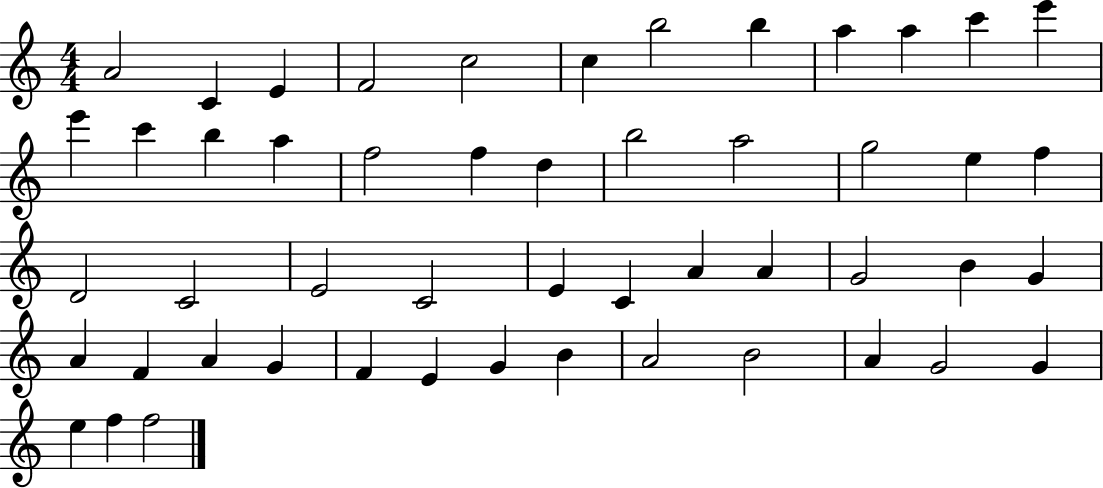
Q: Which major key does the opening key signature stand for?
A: C major